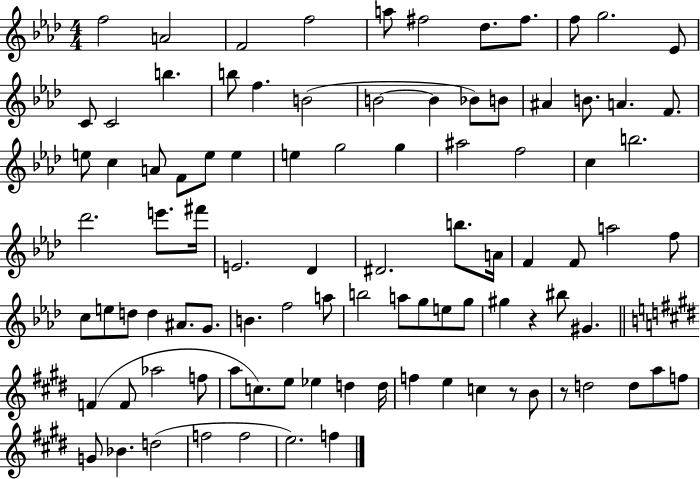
F5/h A4/h F4/h F5/h A5/e F#5/h Db5/e. F#5/e. F5/e G5/h. Eb4/e C4/e C4/h B5/q. B5/e F5/q. B4/h B4/h B4/q Bb4/e B4/e A#4/q B4/e. A4/q. F4/e. E5/e C5/q A4/e F4/e E5/e E5/q E5/q G5/h G5/q A#5/h F5/h C5/q B5/h. Db6/h. E6/e. F#6/s E4/h. Db4/q D#4/h. B5/e. A4/s F4/q F4/e A5/h F5/e C5/e E5/e D5/e D5/q A#4/e. G4/e. B4/q. F5/h A5/e B5/h A5/e G5/e E5/e G5/e G#5/q R/q B#5/e G#4/q. F4/q F4/e Ab5/h F5/e A5/e C5/e. E5/e Eb5/q D5/q D5/s F5/q E5/q C5/q R/e B4/e R/e D5/h D5/e A5/e F5/e G4/e Bb4/q. D5/h F5/h F5/h E5/h. F5/q